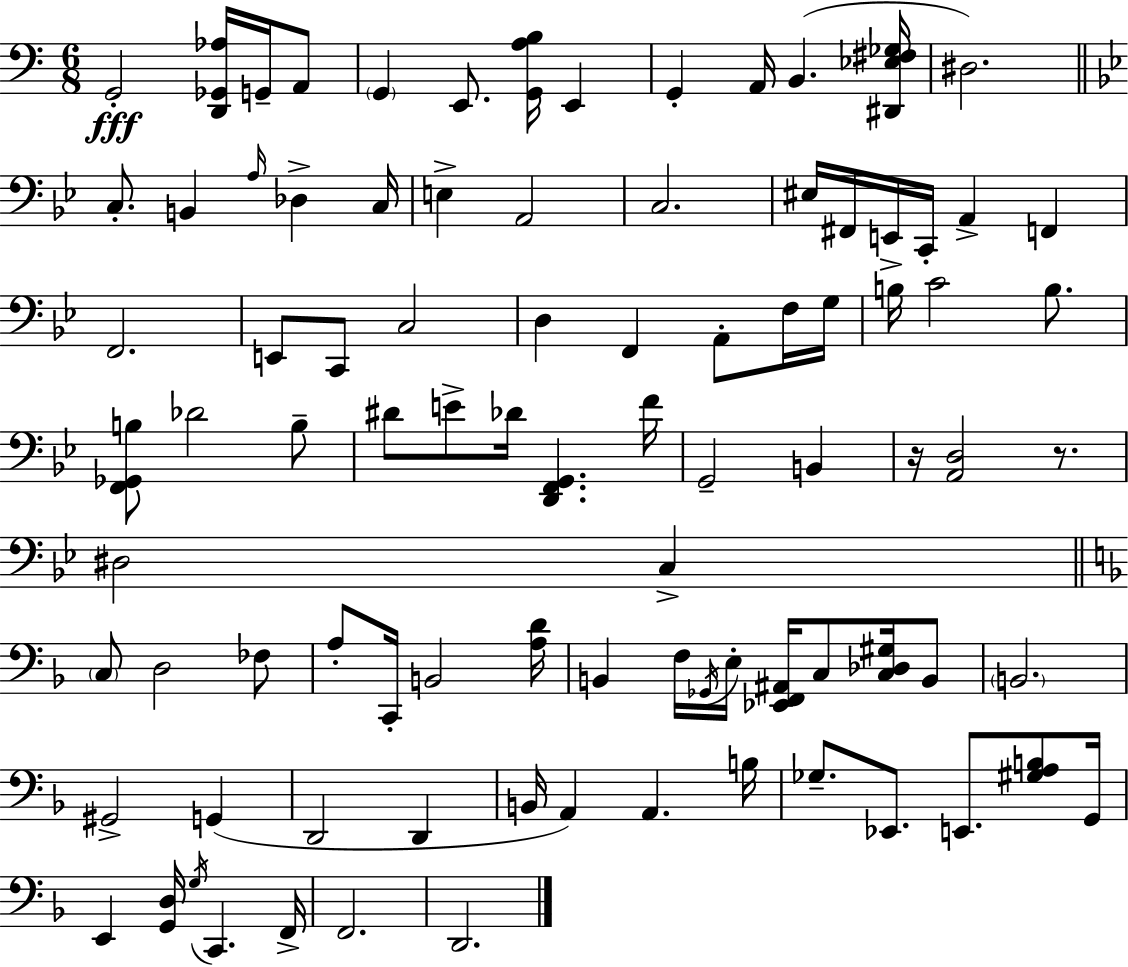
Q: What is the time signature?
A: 6/8